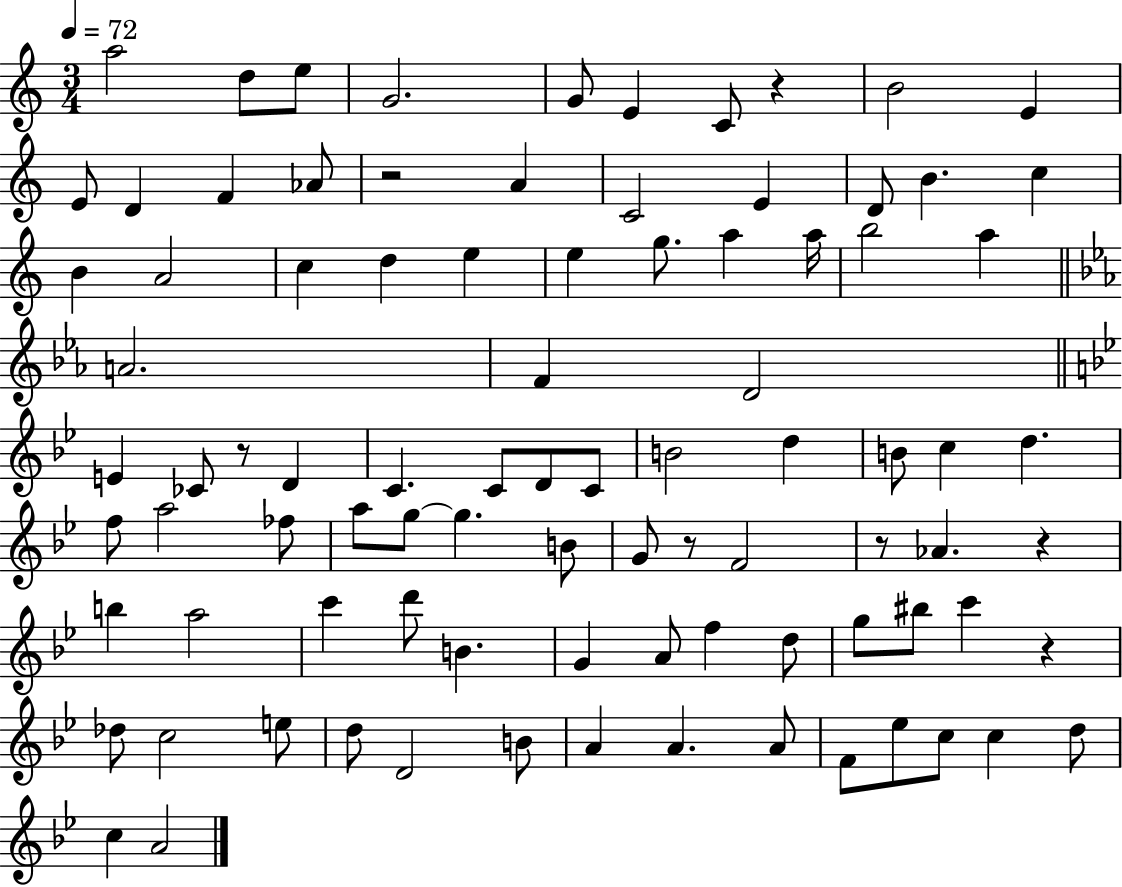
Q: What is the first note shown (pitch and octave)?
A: A5